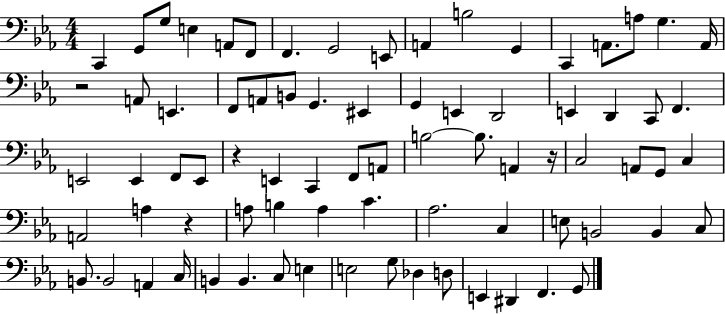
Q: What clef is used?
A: bass